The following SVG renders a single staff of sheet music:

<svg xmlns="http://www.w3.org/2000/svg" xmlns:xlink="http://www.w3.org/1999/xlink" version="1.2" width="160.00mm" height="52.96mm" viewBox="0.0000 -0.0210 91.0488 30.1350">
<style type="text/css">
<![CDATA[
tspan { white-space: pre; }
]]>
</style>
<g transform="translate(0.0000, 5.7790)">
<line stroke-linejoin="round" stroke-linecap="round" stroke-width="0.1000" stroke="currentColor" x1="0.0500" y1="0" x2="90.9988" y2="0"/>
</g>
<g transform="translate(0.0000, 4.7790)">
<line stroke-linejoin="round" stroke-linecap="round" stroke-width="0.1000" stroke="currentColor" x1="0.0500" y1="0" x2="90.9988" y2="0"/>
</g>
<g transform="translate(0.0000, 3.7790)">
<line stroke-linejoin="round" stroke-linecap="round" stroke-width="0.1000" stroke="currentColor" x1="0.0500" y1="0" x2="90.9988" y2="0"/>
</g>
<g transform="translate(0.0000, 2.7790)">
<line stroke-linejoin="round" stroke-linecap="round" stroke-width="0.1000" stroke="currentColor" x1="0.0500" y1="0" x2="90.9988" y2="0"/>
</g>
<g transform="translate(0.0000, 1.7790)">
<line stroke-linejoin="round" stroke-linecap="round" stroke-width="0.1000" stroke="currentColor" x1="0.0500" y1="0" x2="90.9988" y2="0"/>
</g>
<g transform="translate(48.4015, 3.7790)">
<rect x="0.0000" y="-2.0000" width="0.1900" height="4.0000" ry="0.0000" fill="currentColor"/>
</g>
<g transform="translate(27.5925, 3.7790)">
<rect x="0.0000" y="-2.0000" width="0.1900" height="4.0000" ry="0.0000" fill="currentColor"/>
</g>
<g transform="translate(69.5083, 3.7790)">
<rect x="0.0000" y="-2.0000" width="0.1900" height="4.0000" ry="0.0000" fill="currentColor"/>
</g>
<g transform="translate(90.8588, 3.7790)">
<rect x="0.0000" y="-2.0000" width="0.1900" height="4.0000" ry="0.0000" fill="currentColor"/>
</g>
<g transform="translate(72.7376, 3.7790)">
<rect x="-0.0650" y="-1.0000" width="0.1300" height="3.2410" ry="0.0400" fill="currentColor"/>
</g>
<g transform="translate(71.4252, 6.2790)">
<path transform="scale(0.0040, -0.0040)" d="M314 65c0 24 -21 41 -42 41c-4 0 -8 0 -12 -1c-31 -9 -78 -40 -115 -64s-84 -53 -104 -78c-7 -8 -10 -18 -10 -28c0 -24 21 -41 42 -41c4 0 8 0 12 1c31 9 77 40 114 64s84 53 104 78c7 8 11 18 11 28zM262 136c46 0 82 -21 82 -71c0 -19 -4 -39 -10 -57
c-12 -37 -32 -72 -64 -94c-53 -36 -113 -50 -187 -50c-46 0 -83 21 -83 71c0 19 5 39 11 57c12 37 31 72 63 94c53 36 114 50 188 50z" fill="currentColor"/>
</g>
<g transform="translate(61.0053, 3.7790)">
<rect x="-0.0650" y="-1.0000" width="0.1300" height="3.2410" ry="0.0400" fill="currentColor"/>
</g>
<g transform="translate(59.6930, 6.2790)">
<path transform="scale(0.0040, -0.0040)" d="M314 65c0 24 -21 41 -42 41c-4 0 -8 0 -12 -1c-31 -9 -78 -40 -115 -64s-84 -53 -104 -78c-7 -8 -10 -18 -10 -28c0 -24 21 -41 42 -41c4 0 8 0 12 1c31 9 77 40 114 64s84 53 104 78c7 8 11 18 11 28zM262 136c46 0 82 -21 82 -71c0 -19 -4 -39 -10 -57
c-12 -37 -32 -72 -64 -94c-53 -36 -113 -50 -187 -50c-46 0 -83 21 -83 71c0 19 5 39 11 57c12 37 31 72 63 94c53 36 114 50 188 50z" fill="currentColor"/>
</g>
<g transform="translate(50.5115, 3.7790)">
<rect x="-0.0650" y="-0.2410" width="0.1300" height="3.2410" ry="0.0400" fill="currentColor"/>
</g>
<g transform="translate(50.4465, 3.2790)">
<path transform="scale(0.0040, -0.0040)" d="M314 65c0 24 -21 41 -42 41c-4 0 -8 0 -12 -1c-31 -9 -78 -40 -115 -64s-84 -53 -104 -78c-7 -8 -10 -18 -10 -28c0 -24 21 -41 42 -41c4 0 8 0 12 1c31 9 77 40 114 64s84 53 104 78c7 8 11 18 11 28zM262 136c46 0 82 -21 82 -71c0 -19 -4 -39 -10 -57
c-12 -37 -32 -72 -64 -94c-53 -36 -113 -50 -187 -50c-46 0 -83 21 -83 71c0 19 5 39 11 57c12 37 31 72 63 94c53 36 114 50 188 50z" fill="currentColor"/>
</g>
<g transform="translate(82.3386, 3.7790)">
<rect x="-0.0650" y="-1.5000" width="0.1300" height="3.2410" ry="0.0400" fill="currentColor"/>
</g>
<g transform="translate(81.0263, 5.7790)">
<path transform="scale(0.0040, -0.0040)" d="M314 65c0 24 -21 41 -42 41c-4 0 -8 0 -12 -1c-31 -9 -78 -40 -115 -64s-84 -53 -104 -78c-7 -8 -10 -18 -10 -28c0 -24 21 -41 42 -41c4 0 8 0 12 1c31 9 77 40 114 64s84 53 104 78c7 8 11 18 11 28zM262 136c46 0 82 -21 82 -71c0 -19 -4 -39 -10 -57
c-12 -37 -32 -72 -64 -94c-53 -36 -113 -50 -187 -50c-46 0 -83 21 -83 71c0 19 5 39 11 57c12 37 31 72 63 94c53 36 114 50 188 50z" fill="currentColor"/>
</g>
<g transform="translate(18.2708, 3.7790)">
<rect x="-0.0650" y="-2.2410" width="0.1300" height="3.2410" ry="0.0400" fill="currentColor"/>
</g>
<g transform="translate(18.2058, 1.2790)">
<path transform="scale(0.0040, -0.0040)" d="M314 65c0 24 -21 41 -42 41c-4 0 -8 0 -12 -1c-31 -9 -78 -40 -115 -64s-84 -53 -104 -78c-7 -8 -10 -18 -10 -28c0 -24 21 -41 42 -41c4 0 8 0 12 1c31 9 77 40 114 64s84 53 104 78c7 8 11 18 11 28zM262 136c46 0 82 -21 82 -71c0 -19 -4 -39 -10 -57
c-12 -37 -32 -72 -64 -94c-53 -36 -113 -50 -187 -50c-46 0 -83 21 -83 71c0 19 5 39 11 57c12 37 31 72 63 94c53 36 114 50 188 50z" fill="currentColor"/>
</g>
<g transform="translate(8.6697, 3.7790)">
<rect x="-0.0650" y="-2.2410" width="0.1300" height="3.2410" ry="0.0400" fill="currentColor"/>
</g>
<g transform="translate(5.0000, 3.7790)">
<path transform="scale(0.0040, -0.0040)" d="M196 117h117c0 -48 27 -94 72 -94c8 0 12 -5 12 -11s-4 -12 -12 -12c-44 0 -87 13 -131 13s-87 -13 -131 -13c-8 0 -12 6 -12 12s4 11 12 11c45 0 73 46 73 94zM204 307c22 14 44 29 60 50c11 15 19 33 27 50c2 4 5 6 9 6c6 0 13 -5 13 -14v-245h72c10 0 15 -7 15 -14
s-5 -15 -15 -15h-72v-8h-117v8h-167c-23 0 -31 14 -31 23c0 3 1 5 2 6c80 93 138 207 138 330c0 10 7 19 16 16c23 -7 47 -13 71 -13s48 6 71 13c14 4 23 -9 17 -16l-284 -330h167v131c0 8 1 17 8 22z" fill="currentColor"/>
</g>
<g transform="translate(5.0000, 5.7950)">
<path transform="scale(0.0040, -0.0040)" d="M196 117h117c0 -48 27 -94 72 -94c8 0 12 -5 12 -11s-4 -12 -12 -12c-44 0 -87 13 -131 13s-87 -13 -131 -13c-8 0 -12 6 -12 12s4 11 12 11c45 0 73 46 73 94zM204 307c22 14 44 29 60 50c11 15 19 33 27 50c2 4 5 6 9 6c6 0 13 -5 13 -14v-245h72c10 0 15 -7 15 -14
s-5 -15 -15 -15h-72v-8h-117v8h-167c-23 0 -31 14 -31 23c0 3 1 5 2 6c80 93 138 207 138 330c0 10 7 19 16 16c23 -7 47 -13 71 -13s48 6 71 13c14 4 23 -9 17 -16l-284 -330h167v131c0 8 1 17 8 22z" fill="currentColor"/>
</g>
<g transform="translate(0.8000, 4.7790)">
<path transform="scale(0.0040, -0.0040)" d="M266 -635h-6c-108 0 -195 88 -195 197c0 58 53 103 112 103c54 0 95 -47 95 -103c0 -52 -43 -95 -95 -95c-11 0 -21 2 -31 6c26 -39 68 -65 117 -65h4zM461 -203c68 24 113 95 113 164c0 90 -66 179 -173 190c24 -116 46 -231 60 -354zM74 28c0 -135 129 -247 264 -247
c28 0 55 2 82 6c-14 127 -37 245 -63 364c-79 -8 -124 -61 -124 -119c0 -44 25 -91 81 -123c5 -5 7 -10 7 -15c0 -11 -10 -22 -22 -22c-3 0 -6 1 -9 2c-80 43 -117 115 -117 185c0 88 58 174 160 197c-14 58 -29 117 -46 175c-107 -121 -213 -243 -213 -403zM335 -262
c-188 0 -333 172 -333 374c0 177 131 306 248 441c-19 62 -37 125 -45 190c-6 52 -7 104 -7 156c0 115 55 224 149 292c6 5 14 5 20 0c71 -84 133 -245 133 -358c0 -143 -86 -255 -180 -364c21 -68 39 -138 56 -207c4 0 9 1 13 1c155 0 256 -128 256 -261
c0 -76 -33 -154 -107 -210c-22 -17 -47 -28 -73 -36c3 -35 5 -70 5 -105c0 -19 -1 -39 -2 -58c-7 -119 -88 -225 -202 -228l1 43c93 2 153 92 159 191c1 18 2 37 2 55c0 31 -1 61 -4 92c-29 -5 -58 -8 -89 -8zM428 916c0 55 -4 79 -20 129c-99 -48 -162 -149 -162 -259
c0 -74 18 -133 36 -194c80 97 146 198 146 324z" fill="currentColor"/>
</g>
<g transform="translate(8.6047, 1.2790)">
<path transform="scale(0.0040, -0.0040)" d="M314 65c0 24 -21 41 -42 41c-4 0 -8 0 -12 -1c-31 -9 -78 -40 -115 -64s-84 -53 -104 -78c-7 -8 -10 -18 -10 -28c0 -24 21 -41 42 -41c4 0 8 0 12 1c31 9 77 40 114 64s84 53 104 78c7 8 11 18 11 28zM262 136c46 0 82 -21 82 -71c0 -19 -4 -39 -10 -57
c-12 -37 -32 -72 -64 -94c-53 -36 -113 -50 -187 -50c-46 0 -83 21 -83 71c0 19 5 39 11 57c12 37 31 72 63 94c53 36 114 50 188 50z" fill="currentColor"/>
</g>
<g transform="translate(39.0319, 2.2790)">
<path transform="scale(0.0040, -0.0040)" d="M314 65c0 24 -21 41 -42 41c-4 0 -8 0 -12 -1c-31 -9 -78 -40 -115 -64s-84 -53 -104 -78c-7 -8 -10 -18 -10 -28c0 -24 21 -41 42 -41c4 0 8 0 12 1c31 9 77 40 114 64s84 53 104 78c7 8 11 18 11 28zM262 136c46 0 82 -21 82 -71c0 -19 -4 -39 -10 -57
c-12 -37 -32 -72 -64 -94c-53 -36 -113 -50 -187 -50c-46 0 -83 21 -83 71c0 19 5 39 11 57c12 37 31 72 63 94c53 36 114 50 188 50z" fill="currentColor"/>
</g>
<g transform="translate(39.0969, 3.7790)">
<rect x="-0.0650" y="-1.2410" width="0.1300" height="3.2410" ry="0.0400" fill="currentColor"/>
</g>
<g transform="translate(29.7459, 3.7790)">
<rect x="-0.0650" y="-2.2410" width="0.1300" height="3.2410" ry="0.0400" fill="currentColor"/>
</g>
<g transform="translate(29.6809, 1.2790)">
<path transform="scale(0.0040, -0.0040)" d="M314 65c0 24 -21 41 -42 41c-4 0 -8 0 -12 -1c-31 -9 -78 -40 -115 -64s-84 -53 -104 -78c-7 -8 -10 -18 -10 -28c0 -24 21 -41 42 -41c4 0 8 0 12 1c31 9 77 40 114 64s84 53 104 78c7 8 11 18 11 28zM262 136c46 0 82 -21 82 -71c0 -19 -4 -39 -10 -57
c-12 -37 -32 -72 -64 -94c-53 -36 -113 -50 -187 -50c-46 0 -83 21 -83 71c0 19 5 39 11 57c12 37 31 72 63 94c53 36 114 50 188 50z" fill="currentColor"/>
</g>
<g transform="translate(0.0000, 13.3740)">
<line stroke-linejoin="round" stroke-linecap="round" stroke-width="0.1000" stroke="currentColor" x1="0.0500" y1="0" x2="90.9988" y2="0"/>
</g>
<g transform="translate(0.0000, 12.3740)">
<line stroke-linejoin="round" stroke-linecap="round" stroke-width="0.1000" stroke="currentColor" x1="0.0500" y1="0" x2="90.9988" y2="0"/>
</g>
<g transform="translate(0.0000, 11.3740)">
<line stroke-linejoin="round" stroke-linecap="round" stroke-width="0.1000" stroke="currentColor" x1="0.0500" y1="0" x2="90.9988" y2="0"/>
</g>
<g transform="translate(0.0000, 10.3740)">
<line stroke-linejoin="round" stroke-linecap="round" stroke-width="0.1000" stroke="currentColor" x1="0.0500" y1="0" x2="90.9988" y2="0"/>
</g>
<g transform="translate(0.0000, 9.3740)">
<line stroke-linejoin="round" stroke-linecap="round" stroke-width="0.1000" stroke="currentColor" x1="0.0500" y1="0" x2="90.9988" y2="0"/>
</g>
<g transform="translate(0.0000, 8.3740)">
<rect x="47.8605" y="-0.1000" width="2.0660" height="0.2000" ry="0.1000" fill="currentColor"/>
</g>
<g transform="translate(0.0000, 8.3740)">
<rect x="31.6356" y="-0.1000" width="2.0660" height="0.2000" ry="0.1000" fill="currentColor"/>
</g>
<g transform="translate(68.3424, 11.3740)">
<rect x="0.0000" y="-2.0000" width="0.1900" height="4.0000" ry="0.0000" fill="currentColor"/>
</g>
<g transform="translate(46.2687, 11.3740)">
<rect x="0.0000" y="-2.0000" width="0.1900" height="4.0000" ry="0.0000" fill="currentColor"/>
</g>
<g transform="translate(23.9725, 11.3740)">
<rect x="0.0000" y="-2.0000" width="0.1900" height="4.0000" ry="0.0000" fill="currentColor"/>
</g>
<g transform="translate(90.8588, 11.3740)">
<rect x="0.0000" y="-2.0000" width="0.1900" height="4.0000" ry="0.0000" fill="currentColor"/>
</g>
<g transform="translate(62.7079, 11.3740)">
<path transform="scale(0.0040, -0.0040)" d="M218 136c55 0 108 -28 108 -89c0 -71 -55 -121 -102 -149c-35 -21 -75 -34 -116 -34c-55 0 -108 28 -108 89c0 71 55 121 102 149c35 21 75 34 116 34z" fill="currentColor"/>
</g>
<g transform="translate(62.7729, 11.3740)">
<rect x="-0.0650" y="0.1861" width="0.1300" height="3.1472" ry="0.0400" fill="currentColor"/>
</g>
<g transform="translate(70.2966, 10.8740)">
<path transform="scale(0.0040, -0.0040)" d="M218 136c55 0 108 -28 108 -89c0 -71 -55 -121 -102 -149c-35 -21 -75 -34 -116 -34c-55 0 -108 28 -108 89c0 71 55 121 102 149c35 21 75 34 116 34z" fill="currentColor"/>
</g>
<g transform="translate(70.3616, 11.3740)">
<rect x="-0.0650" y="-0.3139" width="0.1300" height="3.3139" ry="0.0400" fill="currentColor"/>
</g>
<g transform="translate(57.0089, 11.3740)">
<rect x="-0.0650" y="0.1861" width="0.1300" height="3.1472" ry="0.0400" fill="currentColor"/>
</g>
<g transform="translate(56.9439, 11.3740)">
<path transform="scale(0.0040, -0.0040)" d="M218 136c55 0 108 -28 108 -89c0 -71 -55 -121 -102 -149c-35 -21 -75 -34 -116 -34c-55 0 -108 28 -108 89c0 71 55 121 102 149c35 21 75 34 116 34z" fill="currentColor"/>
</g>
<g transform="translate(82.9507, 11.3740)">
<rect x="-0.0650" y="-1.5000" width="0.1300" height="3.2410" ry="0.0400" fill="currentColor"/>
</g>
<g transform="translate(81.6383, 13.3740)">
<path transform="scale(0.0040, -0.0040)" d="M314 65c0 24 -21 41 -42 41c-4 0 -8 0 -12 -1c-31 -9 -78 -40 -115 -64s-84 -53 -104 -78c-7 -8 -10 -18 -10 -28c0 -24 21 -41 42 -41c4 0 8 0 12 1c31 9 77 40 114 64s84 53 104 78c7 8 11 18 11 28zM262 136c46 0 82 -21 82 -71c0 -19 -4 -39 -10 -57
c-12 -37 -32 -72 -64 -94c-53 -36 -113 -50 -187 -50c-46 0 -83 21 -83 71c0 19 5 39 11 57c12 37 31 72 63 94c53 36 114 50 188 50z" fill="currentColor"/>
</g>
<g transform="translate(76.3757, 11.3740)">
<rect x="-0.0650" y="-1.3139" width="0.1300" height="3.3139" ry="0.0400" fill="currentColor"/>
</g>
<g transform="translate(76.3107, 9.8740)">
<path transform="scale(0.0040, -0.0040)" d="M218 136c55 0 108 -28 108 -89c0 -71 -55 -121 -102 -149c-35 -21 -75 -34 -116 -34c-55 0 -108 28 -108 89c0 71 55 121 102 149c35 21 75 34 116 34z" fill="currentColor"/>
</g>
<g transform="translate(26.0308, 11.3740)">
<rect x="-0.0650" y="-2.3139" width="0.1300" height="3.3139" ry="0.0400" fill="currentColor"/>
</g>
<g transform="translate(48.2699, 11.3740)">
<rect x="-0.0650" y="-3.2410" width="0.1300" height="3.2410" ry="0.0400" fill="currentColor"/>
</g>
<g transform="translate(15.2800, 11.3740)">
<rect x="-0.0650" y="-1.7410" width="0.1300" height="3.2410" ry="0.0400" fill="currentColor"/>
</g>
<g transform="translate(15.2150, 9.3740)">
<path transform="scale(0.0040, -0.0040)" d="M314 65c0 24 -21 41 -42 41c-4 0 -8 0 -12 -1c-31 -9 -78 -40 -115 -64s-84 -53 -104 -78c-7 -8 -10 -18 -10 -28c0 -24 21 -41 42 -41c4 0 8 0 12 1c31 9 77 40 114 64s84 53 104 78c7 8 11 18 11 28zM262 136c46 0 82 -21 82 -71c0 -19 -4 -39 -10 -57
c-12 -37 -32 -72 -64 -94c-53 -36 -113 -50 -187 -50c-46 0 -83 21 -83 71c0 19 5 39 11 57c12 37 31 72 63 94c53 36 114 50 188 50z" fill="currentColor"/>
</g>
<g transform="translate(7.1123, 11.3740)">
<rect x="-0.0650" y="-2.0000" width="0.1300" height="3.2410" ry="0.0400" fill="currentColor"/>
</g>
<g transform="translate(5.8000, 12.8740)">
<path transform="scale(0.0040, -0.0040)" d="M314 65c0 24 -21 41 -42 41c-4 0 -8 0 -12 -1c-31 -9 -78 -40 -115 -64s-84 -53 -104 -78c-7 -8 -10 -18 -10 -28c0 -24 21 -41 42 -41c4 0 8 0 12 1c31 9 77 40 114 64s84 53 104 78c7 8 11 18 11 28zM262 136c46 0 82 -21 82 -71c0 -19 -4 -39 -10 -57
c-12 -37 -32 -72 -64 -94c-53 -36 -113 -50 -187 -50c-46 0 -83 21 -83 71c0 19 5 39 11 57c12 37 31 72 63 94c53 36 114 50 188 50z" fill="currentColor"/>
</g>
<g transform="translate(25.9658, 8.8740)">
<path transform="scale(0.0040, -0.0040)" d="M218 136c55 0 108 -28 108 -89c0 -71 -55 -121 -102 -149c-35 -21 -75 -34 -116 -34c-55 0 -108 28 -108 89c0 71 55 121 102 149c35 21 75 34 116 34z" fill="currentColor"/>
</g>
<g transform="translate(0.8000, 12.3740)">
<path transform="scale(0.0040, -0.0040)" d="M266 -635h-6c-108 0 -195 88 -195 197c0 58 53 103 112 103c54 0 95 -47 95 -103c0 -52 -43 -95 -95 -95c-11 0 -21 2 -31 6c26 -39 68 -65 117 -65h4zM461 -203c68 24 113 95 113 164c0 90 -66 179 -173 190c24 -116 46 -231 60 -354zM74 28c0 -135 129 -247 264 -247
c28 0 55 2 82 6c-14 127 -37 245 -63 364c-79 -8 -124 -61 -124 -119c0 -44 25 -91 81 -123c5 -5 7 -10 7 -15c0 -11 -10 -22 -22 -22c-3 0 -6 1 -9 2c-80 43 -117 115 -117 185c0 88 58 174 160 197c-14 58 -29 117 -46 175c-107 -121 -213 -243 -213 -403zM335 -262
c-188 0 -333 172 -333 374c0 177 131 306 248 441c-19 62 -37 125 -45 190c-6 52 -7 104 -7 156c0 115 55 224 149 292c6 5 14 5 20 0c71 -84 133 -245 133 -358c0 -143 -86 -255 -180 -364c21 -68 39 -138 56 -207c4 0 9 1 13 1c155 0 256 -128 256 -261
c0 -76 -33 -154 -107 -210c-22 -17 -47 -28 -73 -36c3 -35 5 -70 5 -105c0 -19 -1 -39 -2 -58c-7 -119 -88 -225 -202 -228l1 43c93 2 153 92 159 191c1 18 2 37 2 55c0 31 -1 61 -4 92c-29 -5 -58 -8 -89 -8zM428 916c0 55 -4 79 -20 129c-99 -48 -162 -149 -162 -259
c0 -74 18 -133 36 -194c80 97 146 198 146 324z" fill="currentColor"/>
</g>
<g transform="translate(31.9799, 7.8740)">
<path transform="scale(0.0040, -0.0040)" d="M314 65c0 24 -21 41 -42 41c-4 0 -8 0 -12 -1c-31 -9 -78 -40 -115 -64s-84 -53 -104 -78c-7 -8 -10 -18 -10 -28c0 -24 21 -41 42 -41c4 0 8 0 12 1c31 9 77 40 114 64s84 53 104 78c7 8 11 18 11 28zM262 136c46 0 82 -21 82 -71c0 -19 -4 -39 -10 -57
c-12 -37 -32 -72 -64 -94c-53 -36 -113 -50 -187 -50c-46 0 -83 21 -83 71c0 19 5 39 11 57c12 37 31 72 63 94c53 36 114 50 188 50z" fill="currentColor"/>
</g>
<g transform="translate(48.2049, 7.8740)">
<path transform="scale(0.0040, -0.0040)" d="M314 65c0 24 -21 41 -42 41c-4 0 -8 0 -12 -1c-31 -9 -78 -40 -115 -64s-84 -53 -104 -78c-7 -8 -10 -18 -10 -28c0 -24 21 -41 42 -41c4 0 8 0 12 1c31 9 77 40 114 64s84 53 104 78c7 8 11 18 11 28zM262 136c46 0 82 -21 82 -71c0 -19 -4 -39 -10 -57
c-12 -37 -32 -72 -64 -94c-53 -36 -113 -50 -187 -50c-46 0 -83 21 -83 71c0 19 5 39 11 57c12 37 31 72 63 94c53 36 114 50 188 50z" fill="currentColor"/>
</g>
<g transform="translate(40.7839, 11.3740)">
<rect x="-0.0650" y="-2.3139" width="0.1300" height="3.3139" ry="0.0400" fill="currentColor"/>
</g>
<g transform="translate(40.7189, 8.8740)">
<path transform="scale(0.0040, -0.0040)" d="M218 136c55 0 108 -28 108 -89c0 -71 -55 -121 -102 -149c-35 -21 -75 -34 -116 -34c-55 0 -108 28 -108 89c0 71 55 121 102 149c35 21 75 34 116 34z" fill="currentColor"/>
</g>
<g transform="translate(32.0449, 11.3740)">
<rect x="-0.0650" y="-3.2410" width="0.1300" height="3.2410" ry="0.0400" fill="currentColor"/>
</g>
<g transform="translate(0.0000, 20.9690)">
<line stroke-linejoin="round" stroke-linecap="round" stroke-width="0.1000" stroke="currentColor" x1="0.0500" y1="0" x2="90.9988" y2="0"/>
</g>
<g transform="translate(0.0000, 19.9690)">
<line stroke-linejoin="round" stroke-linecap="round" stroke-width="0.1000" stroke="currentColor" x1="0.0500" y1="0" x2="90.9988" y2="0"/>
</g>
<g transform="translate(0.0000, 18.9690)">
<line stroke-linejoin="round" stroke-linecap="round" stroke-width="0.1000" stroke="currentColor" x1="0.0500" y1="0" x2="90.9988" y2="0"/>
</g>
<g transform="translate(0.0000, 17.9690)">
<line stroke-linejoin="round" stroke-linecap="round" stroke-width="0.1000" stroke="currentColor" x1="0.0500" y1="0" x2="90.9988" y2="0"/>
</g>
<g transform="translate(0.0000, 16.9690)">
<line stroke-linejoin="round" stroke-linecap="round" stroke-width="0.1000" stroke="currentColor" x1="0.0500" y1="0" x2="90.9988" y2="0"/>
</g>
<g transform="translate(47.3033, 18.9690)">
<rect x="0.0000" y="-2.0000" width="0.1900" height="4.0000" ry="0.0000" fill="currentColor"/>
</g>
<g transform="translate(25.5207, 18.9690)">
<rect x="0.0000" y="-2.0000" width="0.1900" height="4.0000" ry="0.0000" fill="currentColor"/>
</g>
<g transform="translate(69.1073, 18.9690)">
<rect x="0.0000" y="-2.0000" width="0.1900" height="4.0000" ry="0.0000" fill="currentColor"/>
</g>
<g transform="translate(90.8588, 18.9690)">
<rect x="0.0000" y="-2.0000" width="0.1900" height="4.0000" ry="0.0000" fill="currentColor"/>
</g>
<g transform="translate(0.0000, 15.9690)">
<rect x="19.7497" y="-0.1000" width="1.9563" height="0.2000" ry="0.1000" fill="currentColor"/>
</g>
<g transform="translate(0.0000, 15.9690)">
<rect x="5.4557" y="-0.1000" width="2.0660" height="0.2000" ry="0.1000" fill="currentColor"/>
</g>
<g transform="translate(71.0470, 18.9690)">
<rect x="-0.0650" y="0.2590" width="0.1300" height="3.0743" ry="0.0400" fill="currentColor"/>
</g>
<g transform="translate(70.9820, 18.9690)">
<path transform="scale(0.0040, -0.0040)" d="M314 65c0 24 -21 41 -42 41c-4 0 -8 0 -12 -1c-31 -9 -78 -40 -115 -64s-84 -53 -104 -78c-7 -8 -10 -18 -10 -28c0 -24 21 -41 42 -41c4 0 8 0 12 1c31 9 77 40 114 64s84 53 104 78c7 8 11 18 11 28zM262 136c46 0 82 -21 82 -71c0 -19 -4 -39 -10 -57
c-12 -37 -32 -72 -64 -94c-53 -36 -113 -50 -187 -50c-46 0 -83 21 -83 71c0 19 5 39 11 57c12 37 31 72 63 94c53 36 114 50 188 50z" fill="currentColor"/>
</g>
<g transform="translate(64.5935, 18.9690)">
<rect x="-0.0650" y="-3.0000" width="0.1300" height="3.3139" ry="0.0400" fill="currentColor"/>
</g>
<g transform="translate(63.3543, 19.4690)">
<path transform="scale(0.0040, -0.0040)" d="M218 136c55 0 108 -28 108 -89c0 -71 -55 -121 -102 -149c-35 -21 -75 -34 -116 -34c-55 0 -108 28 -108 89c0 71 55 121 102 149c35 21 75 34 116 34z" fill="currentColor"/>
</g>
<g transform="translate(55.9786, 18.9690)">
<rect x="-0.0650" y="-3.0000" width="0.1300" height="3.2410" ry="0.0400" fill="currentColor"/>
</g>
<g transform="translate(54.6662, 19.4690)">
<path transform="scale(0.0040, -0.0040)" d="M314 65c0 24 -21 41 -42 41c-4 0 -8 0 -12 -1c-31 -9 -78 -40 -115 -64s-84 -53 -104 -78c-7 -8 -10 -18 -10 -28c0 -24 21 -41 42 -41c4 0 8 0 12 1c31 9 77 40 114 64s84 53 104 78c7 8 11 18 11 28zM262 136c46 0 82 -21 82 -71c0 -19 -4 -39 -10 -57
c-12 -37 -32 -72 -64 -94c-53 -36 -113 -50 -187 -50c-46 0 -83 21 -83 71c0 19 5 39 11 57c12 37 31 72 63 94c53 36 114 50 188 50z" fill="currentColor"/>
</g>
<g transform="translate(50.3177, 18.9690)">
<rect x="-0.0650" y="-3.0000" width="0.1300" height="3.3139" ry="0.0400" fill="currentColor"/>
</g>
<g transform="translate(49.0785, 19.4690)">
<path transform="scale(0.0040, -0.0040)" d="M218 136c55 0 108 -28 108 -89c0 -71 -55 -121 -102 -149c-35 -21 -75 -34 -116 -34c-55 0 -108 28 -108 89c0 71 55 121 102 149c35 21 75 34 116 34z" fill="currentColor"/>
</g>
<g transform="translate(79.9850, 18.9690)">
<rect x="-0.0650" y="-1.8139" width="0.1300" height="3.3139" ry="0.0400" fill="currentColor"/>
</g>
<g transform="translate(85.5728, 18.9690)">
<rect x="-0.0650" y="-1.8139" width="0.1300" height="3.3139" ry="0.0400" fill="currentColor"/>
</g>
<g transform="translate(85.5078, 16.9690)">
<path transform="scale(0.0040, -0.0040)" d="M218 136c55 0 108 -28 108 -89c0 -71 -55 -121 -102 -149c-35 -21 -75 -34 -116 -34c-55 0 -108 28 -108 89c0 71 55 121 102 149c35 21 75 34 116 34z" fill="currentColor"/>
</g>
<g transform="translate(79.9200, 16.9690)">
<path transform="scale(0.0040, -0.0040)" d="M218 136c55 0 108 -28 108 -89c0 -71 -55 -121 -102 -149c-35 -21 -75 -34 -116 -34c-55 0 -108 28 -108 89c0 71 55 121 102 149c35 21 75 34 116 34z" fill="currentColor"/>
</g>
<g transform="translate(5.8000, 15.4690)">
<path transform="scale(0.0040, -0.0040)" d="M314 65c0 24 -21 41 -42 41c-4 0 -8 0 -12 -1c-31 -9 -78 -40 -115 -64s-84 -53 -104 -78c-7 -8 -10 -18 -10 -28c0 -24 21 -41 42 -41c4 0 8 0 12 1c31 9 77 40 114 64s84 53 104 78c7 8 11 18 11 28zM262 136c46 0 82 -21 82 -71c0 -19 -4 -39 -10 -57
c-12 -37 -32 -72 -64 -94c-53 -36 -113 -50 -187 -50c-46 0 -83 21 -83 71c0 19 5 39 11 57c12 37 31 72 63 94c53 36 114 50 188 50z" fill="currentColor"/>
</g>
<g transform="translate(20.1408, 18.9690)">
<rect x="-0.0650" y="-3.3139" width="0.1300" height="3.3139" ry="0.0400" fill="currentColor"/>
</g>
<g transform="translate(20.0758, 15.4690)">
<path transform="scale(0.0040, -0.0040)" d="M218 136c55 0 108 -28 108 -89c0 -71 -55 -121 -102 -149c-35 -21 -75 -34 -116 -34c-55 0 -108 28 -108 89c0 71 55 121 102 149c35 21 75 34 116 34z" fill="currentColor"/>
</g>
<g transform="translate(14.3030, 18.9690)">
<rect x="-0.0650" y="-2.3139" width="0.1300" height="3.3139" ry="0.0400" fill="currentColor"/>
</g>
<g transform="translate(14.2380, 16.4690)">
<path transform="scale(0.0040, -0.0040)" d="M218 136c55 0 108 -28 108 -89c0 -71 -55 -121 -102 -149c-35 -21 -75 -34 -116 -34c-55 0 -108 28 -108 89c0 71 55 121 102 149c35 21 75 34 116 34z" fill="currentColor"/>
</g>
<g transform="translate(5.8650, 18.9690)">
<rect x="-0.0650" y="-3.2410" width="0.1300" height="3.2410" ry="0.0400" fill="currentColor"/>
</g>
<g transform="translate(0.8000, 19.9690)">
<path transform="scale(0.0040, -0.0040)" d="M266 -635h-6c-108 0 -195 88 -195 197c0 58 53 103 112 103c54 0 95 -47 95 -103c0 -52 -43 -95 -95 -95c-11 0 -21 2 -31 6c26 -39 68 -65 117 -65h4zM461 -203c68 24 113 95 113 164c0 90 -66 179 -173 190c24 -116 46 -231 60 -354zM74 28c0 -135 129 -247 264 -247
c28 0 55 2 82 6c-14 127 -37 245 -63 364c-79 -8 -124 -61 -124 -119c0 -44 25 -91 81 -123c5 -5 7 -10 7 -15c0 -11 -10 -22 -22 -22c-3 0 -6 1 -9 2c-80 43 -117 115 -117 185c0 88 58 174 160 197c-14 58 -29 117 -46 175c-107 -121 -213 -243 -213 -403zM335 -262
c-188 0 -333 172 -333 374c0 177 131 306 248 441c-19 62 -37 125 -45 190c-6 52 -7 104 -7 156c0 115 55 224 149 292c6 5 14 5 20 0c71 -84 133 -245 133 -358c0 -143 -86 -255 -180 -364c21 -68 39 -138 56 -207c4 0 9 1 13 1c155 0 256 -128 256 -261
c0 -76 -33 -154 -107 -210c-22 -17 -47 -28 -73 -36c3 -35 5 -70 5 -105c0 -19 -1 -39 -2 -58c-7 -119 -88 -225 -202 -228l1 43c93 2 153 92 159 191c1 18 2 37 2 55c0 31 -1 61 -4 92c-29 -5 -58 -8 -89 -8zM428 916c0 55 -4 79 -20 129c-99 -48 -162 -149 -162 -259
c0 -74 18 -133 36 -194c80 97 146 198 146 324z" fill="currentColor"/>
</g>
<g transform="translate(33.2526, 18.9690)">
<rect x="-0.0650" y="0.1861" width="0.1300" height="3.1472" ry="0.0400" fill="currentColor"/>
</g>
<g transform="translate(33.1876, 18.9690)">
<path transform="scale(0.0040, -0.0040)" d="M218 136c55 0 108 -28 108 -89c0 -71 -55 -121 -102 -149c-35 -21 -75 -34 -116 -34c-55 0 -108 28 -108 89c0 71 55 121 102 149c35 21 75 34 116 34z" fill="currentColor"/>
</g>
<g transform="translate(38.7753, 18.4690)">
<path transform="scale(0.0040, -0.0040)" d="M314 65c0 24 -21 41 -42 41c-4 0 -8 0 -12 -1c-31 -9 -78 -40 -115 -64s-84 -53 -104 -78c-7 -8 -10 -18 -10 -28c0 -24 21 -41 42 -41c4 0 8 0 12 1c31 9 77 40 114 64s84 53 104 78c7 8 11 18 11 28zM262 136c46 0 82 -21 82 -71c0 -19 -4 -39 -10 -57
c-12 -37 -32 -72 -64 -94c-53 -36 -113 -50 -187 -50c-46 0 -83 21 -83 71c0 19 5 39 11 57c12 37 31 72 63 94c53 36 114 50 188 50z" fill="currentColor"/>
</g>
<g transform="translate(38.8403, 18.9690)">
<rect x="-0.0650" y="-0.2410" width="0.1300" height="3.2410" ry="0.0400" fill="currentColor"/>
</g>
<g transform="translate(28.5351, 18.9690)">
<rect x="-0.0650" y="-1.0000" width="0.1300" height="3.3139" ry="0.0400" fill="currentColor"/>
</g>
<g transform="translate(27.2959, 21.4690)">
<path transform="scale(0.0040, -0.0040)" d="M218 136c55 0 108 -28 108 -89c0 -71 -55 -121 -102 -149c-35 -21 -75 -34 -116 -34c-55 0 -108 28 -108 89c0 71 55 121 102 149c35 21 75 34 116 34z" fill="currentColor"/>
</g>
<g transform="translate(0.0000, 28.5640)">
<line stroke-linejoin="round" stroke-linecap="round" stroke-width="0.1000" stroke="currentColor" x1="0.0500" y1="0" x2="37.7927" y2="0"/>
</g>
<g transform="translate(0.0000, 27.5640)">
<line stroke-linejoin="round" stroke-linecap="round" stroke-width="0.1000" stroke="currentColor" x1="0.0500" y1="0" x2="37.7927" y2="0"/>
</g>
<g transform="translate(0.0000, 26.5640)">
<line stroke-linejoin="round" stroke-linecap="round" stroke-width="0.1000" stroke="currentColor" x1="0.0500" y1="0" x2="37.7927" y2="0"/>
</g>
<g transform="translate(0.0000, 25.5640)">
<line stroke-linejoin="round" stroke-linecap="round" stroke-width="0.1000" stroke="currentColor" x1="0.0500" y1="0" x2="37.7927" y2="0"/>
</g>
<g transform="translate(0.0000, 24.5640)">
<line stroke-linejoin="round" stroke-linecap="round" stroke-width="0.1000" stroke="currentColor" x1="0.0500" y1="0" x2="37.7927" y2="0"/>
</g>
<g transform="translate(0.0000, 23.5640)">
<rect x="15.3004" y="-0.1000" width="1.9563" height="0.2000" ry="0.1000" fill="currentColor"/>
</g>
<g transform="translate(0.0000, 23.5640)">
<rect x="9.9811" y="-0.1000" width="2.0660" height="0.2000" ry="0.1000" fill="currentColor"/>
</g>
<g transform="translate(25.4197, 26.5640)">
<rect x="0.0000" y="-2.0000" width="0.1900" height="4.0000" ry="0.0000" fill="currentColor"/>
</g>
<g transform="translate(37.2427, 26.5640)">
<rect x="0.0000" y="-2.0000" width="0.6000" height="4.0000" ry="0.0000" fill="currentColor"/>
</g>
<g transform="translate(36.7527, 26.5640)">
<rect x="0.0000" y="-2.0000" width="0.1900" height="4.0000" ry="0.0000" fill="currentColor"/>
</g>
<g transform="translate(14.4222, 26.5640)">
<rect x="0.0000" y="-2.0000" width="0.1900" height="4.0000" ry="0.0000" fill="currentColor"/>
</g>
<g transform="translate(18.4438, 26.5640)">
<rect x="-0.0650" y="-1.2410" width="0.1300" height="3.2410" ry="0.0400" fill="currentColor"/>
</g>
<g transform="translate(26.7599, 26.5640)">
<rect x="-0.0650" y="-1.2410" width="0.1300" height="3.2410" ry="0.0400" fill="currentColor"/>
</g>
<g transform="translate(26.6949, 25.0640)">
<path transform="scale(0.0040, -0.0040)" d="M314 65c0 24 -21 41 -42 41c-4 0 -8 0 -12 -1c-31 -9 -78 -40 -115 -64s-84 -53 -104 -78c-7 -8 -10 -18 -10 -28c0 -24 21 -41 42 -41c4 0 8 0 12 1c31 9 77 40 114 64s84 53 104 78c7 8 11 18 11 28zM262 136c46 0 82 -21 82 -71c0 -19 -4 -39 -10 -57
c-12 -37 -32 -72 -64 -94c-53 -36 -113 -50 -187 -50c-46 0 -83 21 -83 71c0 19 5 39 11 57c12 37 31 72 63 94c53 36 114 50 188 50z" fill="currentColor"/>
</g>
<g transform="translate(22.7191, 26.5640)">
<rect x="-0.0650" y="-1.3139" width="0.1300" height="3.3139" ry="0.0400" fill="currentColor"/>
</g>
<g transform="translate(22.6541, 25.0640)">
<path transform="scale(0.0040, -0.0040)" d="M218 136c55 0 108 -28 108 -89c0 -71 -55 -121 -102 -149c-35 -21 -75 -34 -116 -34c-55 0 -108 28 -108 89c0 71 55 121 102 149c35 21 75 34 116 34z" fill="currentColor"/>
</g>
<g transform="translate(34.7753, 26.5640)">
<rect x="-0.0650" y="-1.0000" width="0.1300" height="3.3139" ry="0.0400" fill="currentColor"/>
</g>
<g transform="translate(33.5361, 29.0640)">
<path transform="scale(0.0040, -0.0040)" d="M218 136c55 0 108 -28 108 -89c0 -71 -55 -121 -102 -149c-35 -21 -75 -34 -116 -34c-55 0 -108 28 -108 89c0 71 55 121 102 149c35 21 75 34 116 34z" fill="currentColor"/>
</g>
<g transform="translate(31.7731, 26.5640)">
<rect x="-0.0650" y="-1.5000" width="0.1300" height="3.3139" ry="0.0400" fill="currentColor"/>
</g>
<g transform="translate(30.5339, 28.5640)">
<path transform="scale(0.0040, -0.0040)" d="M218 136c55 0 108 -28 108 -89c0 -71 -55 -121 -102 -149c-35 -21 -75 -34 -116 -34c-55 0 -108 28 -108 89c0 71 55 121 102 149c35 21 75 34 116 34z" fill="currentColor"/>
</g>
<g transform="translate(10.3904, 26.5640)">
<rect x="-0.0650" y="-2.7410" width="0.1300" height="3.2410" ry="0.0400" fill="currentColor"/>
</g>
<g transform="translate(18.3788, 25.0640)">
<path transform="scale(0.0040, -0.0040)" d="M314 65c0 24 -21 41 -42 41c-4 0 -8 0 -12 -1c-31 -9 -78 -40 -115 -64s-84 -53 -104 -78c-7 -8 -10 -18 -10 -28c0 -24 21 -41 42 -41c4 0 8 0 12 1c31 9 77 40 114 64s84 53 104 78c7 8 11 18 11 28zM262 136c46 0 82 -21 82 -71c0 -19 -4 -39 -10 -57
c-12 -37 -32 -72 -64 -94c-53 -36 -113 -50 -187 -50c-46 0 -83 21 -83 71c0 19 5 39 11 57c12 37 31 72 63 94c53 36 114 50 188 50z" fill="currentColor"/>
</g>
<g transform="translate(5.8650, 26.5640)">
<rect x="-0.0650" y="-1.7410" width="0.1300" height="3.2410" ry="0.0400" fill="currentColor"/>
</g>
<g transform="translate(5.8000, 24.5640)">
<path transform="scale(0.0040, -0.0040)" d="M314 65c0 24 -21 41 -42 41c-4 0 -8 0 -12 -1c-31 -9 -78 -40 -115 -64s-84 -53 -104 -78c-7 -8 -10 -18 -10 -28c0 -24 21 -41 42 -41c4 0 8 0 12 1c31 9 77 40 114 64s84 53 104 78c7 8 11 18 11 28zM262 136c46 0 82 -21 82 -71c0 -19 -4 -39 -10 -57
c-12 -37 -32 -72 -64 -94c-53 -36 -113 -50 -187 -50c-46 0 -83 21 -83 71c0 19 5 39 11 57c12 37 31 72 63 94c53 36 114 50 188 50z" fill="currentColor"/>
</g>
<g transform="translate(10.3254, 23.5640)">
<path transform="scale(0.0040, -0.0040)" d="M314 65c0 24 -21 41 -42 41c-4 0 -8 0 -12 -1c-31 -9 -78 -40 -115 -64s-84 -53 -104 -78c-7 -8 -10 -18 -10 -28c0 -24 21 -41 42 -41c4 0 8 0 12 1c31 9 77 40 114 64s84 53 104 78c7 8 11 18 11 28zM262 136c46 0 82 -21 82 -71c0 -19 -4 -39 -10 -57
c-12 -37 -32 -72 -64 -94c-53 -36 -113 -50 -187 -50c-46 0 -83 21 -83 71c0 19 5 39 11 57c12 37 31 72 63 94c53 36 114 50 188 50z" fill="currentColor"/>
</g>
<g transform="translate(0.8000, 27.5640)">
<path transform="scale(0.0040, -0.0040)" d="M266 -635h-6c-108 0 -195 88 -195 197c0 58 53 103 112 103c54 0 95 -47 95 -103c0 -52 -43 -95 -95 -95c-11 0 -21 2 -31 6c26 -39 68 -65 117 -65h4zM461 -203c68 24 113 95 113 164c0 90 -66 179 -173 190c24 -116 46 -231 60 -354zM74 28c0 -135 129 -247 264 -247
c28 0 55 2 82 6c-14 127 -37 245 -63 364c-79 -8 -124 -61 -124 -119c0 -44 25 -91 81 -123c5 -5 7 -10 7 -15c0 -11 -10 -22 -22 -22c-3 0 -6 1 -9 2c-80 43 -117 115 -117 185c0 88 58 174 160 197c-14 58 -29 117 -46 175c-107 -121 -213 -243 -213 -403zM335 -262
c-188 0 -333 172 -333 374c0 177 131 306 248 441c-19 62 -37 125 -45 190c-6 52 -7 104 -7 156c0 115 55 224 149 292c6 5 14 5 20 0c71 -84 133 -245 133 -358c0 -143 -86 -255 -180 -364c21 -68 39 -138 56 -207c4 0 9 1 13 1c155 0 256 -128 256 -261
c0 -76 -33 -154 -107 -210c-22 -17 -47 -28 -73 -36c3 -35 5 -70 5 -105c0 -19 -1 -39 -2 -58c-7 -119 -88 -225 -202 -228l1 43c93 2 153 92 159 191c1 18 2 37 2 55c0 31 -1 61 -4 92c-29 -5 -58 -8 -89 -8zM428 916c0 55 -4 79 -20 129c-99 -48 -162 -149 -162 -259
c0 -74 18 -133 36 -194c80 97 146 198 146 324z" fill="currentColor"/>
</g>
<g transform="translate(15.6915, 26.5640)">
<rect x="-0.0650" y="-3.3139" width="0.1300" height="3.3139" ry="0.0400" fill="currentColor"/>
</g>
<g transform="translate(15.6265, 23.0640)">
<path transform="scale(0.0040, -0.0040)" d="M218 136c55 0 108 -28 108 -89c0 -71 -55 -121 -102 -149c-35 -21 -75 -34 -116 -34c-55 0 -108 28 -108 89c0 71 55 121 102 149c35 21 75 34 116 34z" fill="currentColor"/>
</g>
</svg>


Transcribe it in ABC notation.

X:1
T:
M:4/4
L:1/8
K:C
g4 g4 | g4 e4 | c4 D4 | D4 E4 |
F4 f4 | g2 b4 g2 | b4 B2 B2 | c2 e2 E4 |
b4 g2 b2 | D2 B2 c4 | A2 A4 A2 | B4 f2 f2 |
f4 a4 | b2 e4 e2 | e4 E2 D2 |]